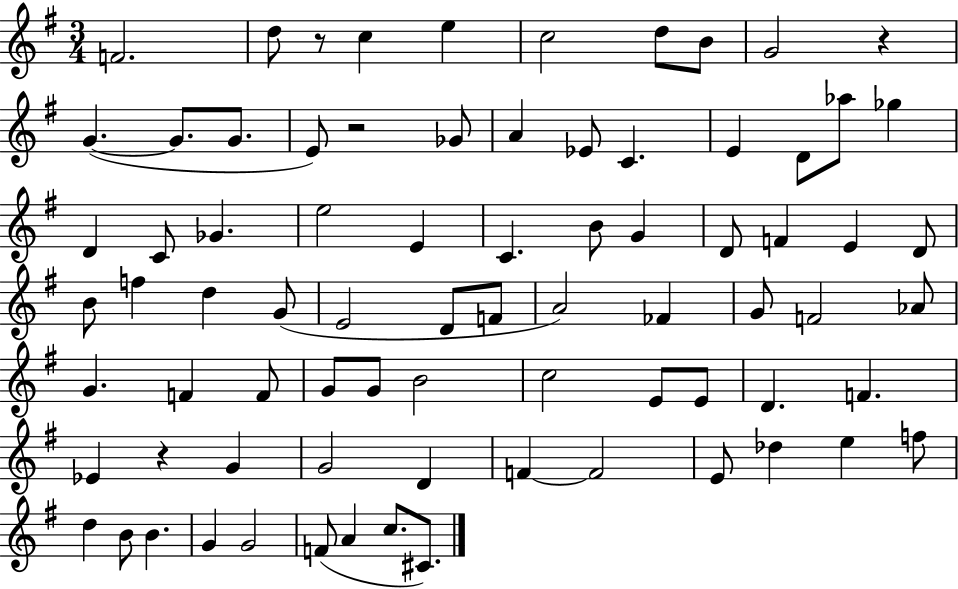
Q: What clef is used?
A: treble